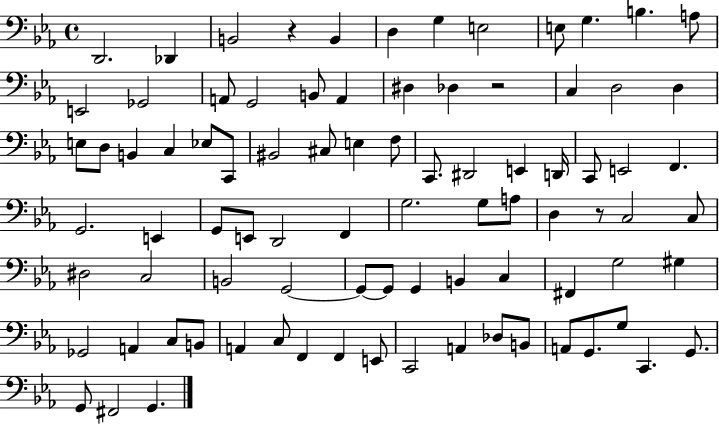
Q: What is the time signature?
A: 4/4